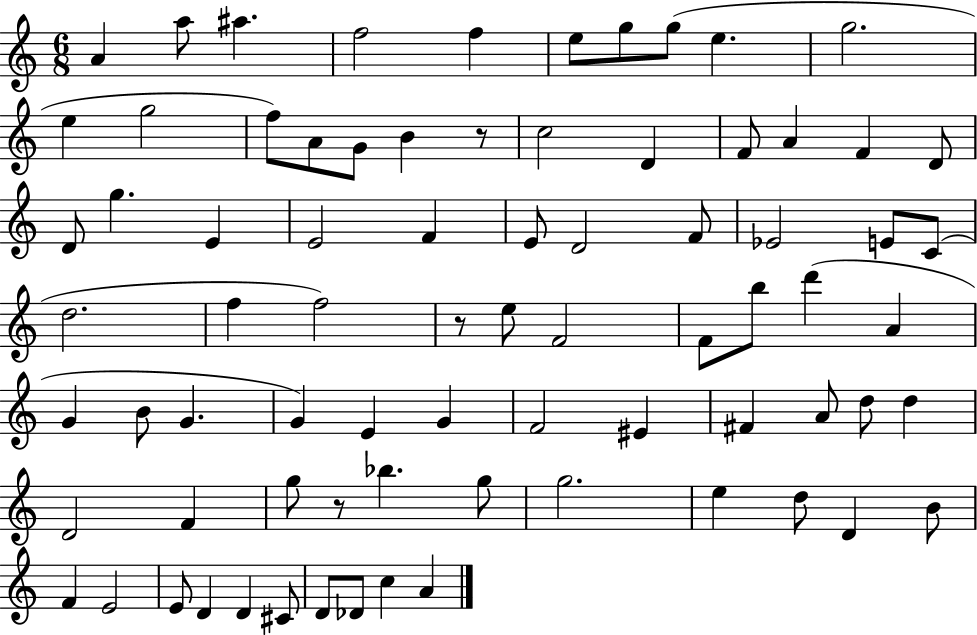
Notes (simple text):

A4/q A5/e A#5/q. F5/h F5/q E5/e G5/e G5/e E5/q. G5/h. E5/q G5/h F5/e A4/e G4/e B4/q R/e C5/h D4/q F4/e A4/q F4/q D4/e D4/e G5/q. E4/q E4/h F4/q E4/e D4/h F4/e Eb4/h E4/e C4/e D5/h. F5/q F5/h R/e E5/e F4/h F4/e B5/e D6/q A4/q G4/q B4/e G4/q. G4/q E4/q G4/q F4/h E#4/q F#4/q A4/e D5/e D5/q D4/h F4/q G5/e R/e Bb5/q. G5/e G5/h. E5/q D5/e D4/q B4/e F4/q E4/h E4/e D4/q D4/q C#4/e D4/e Db4/e C5/q A4/q